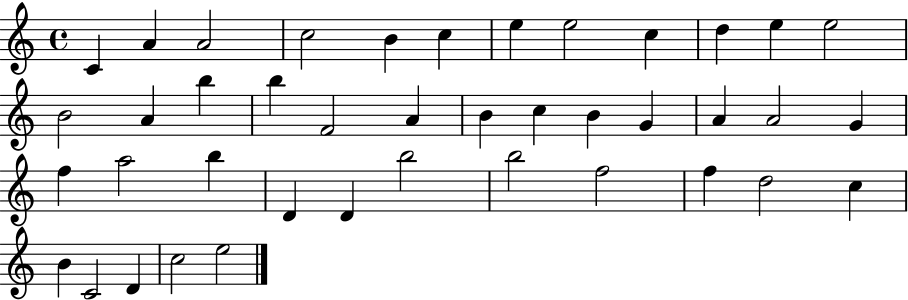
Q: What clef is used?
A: treble